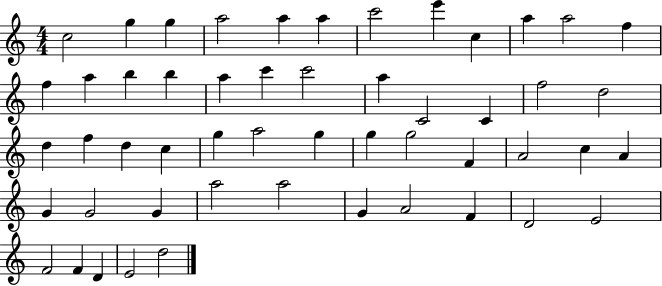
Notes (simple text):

C5/h G5/q G5/q A5/h A5/q A5/q C6/h E6/q C5/q A5/q A5/h F5/q F5/q A5/q B5/q B5/q A5/q C6/q C6/h A5/q C4/h C4/q F5/h D5/h D5/q F5/q D5/q C5/q G5/q A5/h G5/q G5/q G5/h F4/q A4/h C5/q A4/q G4/q G4/h G4/q A5/h A5/h G4/q A4/h F4/q D4/h E4/h F4/h F4/q D4/q E4/h D5/h